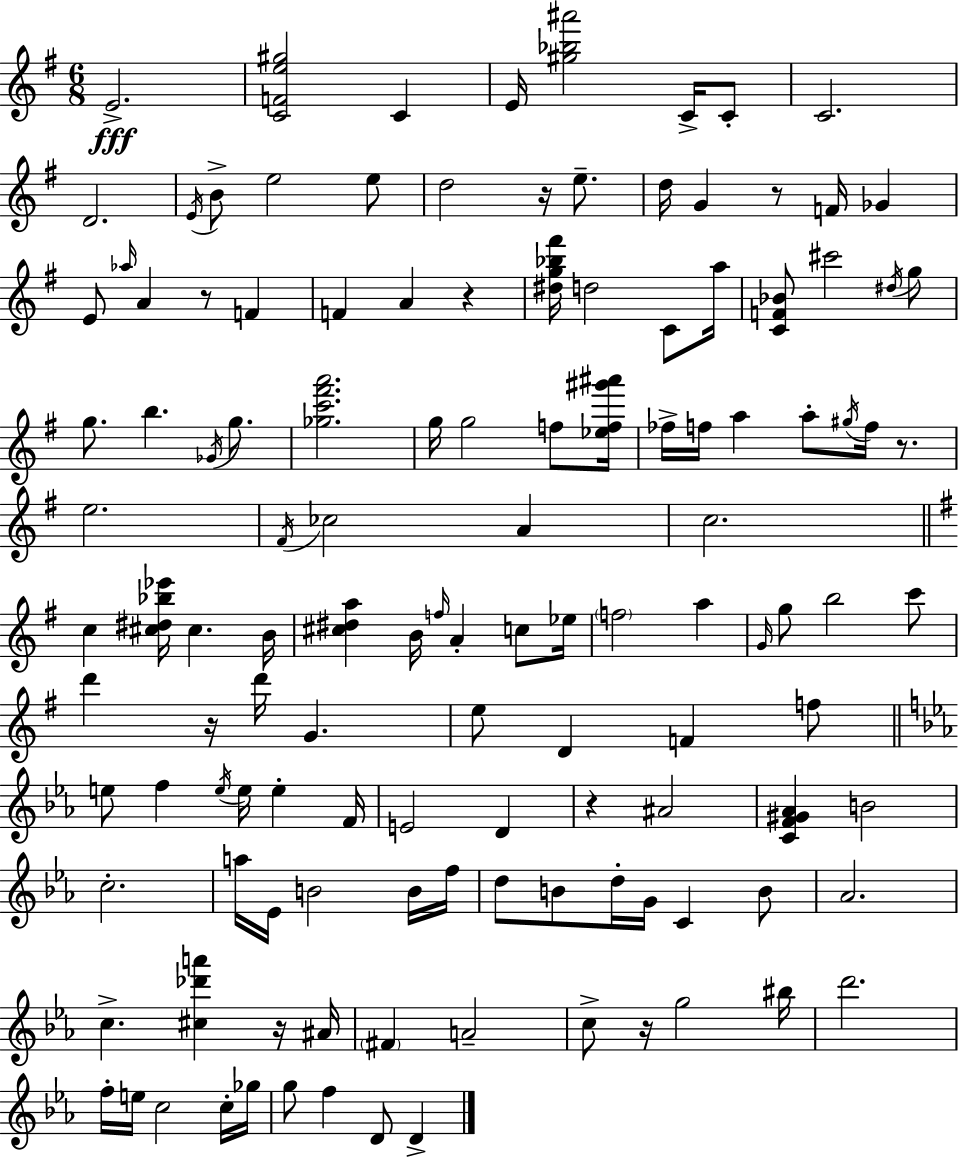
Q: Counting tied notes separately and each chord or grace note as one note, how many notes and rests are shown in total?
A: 127